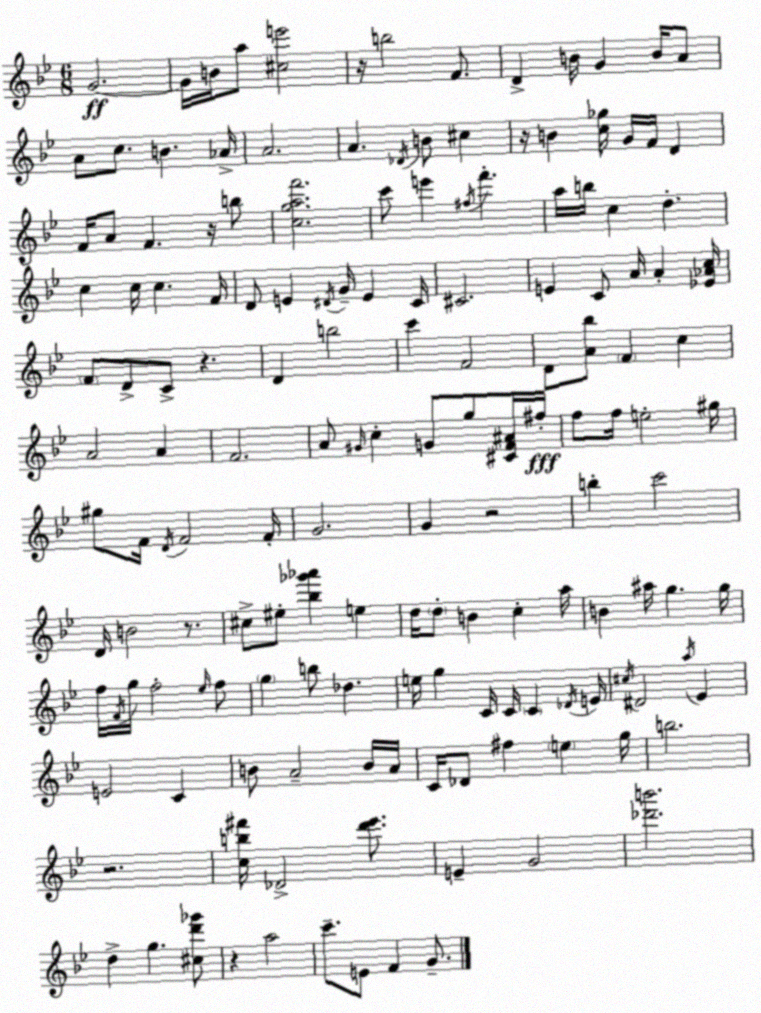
X:1
T:
M:6/8
L:1/8
K:Bb
!ff!G6- | G/2 =B/2 a [^c=e']4 | z/2 =b4 F3/2 | !accent!D2 =B/2 G2 =B/2 A |
A c3/2 =B3 !accent!_A/2 | A6 | A3 {/_D/2} =B ^c2 | z/2 =B2 [c_g]/2 =G/2 F/2 D2 |
F/2 A F3 z/2 =b | [cgaf']6 | c' =e'2 {/^f/2} .=f'3 | a/2 =b/2 c2 .d3 |
c2 c/2 c3 F/2 | D =E2 {/^D/2} !tenuto!G/2 =E2 C/2 | ^C6 | =E2 C A/2 .A2 [_E_Ac]/2 |
F !accent!D !accent!C z3 | D2 =b4 | c'2 F4 | D [Ab] F2 c2 |
A4 A2 | F6 | A {^G/2} .c2 =G =g [^CF^A]/2 !fff!.^f/2 | f f/2 .=e4 ^g/2 |
^g F/2 {/D/2} F4 .F/2 | G6 | G2 z4 | .=b2 c'4 |
D/2 =B4 z3/2 | !accent!^c .^e [b_g'_a']2 =e2 | d/2 .d =B2 .c2 a/2 | =B2 ^a/2 g3 g/2 |
f/2 {/F/2} g/2 .f4 {e/2} f | g2 =b _d3 | =e/2 g2 C/2 C/2 C2 {/_D/2} =E/2 | {/^c/2} ^D4 {/a/2} E2 |
=E4 C2 | =B !tenuto!A4 =B/2 A/2 | C/2 _D ^f2 =e2 g/2 | =b6 |
z6 | [c=b^f']/2 !accent!_D4 [=d'e']3/2 | !tenuto!=E2 G4 | [_d'=b']6 |
!accent!d2 g3 [^cd'_g'] | z2 a4 | !tenuto!c'3/2 =E F2 !tenuto!G3/2 |]